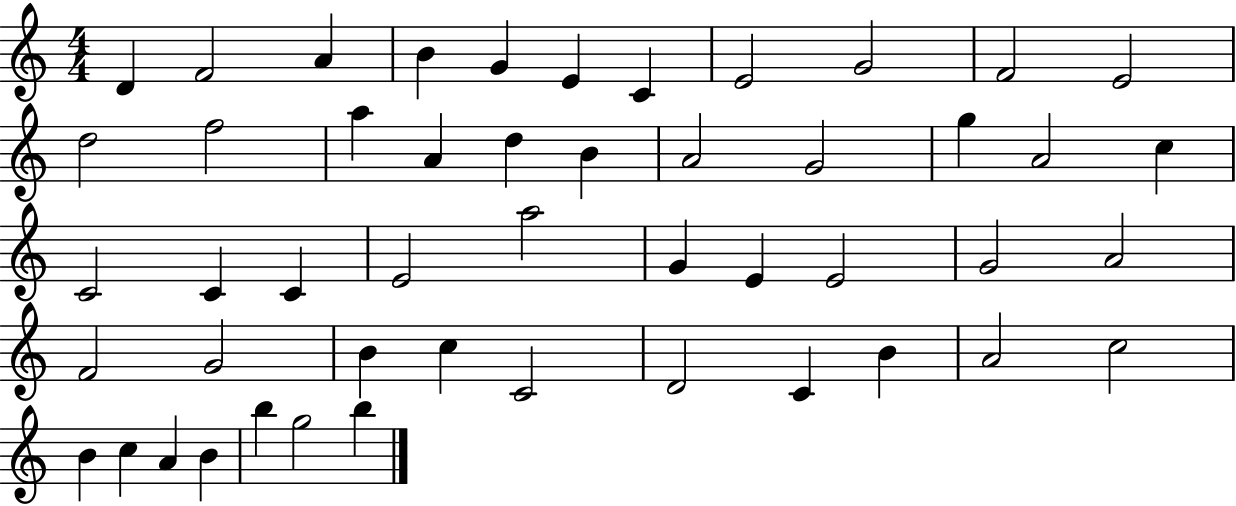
X:1
T:
M:4/4
L:1/8
K:C
D2 F4 A2 | B2 G2 E2 C2 | E4 G4 | F4 E4 |
d4 f4 | a2 A2 d2 B2 | A4 G4 | g2 A4 c2 |
C4 C2 C2 | E4 a4 | G2 E2 E4 | G4 A4 |
F4 G4 | B2 c2 C4 | D4 C2 B2 | A4 c4 |
B2 c2 A2 B2 | b2 g4 b2 |]